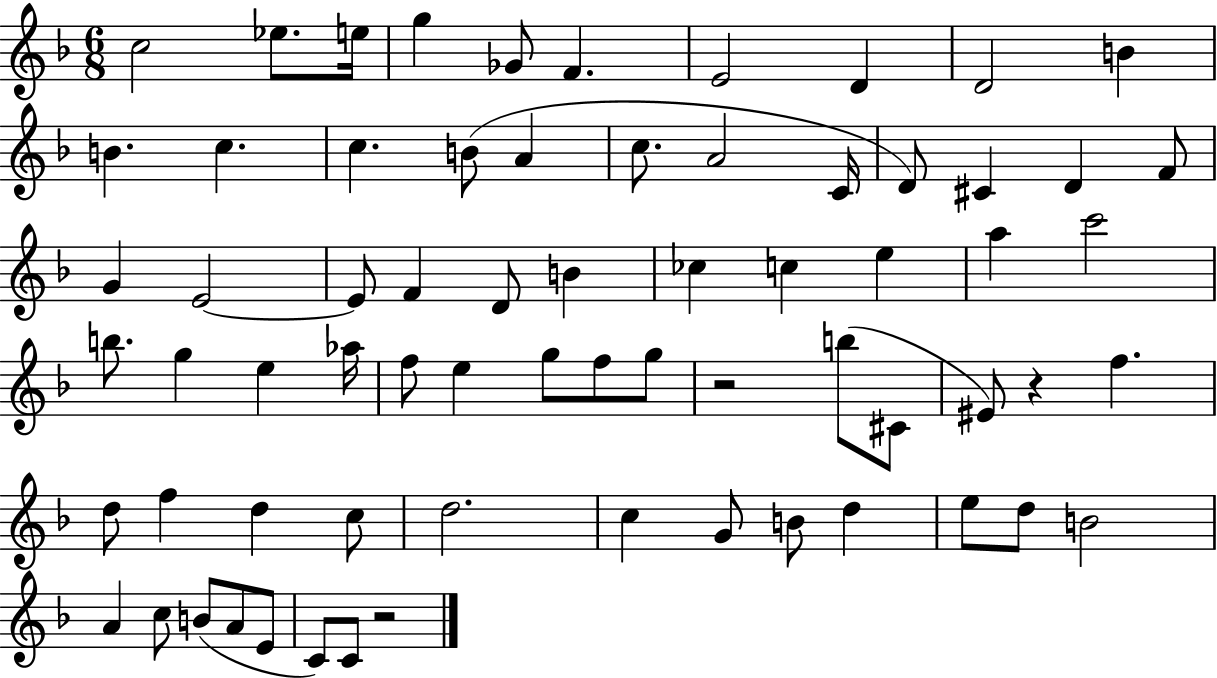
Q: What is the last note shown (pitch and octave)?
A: C4